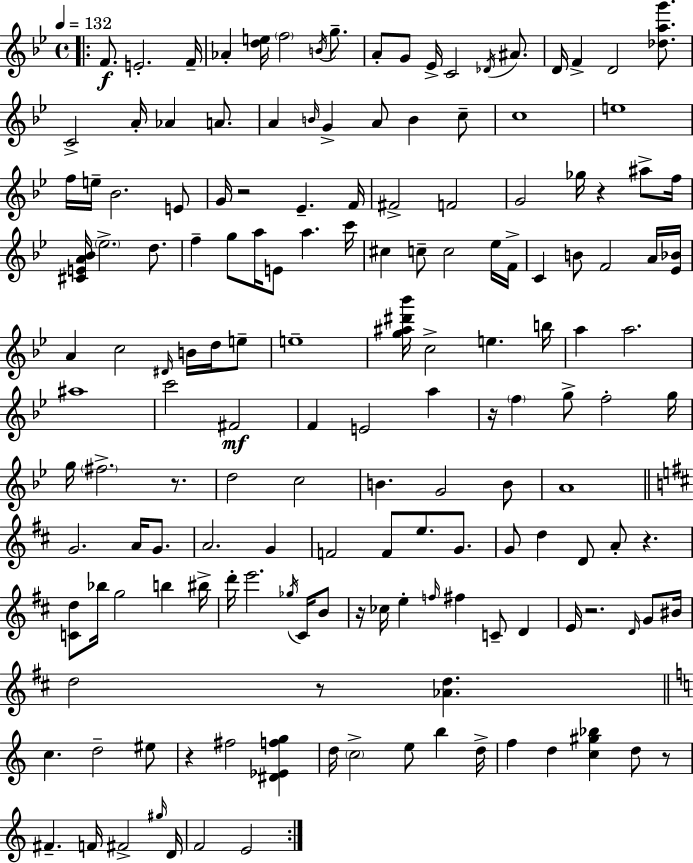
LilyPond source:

{
  \clef treble
  \time 4/4
  \defaultTimeSignature
  \key g \minor
  \tempo 4 = 132
  \repeat volta 2 { \bar ".|:" f'8.\f e'2.-. f'16-- | aes'4-. <d'' e''>16 \parenthesize f''2 \acciaccatura { b'16 } g''8.-- | a'8-. g'8 ees'16-> c'2 \acciaccatura { des'16 } ais'8. | d'16 f'4-> d'2 <des'' a'' g'''>8. | \break c'2-> a'16-. aes'4 a'8. | a'4 \grace { b'16 } g'4-> a'8 b'4 c''8-- | c''1 | e''1 | \break f''16 e''16-- bes'2. e'8 | g'16 r2 ees'4.-- f'16 | fis'2-> f'2 | g'2 ges''16 r4 ais''8-> f''16 | \break <cis' e' a' bes'>16 \parenthesize ees''2.-> d''8. | f''4-- g''8 a''16 e'8 a''4. c'''16 | cis''4 c''8-- c''2 ees''16 f'16-> | c'4 b'8 f'2 a'16 <ees' bes'>16 | \break a'4 c''2 \grace { dis'16 } b'16 d''16 e''8-- | e''1-- | <g'' ais'' dis''' bes'''>16 c''2-> e''4. b''16 | a''4 a''2. | \break ais''1 | c'''2 fis'2\mf | f'4 e'2 a''4 | r16 \parenthesize f''4 g''8-> f''2-. g''16 | \break g''16 \parenthesize fis''2.-> r8. | d''2 c''2 | b'4. g'2 b'8 | a'1 | \break \bar "||" \break \key b \minor g'2. a'16 g'8. | a'2. g'4 | f'2 f'8 e''8. g'8. | g'8 d''4 d'8 a'8-. r4. | \break <c' d''>8 bes''16 g''2 b''4 bis''16-> | d'''16-. e'''2. \acciaccatura { ges''16 } cis'16 b'8 | r16 ces''16 e''4-. \grace { f''16 } fis''4 c'8-- d'4 | e'16 r2. \grace { d'16 } g'8 bis'16 | \break d''2 r8 <aes' d''>4. | \bar "||" \break \key c \major c''4. d''2-- eis''8 | r4 fis''2 <dis' ees' f'' g''>4 | d''16 \parenthesize c''2-> e''8 b''4 d''16-> | f''4 d''4 <c'' gis'' bes''>4 d''8 r8 | \break fis'4.-- f'16 fis'2-> \grace { gis''16 } d'16 | f'2 e'2 | }
}